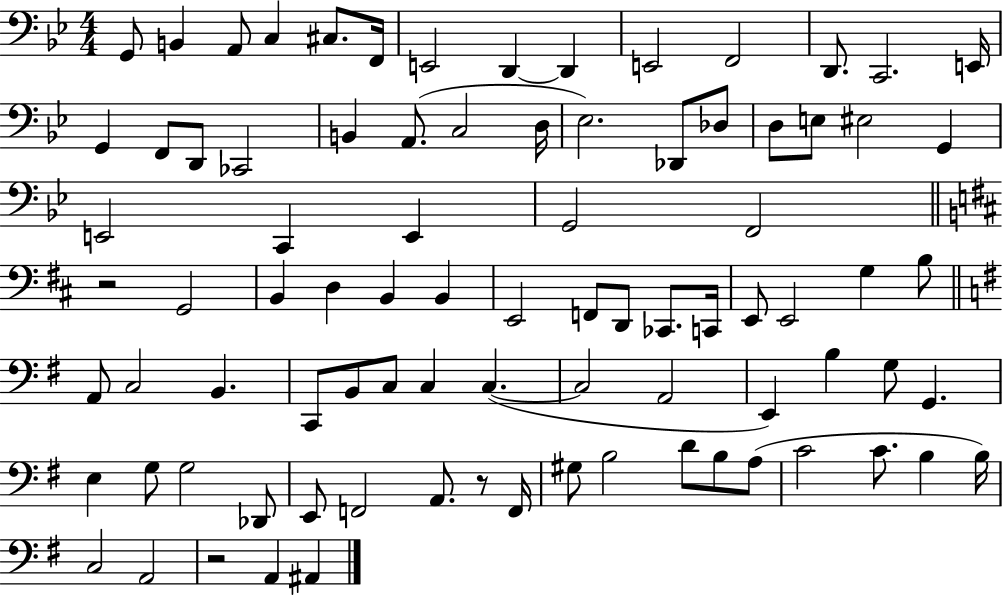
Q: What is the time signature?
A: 4/4